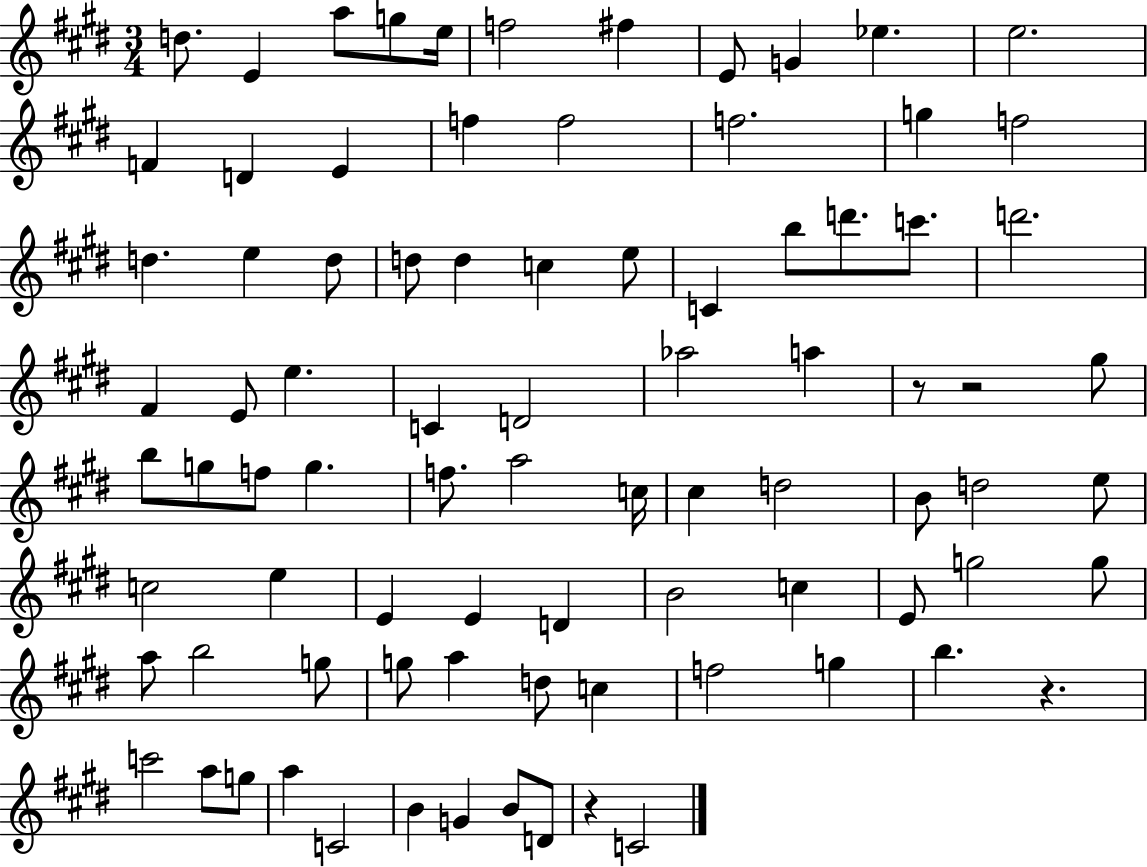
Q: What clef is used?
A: treble